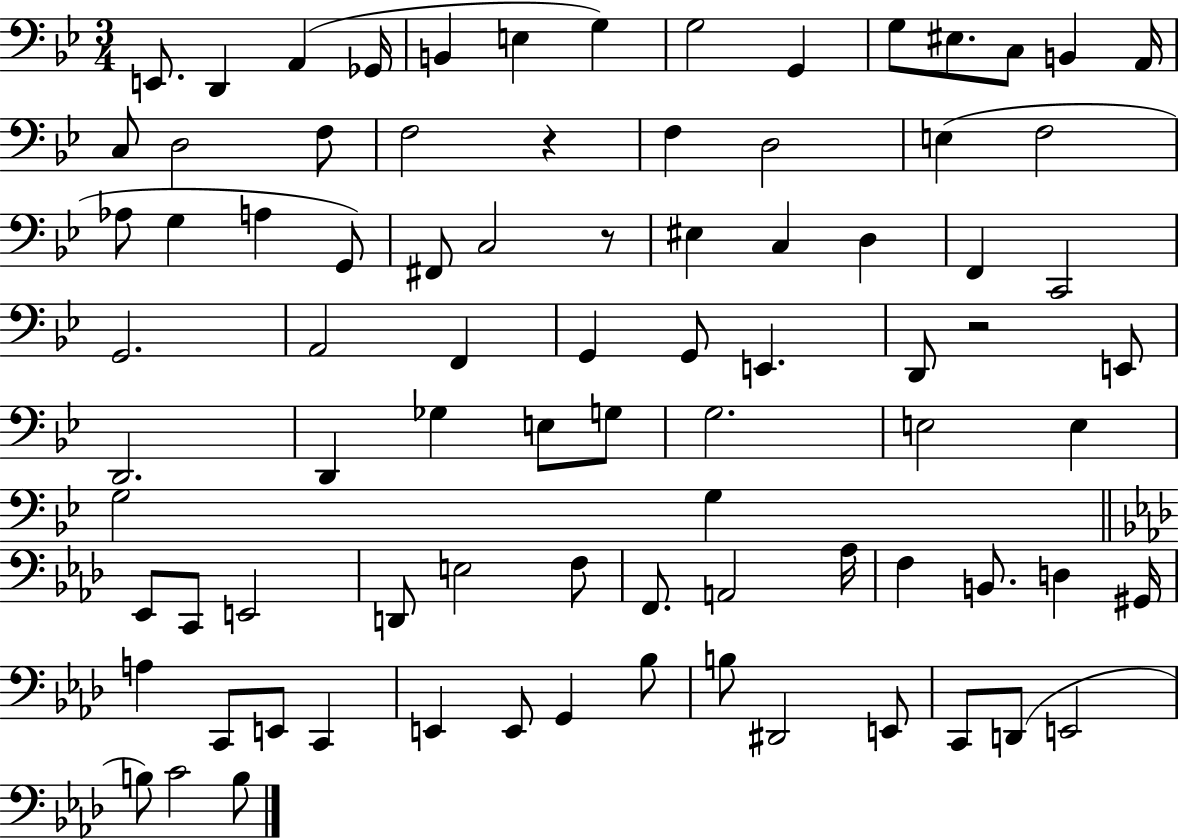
E2/e. D2/q A2/q Gb2/s B2/q E3/q G3/q G3/h G2/q G3/e E#3/e. C3/e B2/q A2/s C3/e D3/h F3/e F3/h R/q F3/q D3/h E3/q F3/h Ab3/e G3/q A3/q G2/e F#2/e C3/h R/e E#3/q C3/q D3/q F2/q C2/h G2/h. A2/h F2/q G2/q G2/e E2/q. D2/e R/h E2/e D2/h. D2/q Gb3/q E3/e G3/e G3/h. E3/h E3/q G3/h G3/q Eb2/e C2/e E2/h D2/e E3/h F3/e F2/e. A2/h Ab3/s F3/q B2/e. D3/q G#2/s A3/q C2/e E2/e C2/q E2/q E2/e G2/q Bb3/e B3/e D#2/h E2/e C2/e D2/e E2/h B3/e C4/h B3/e